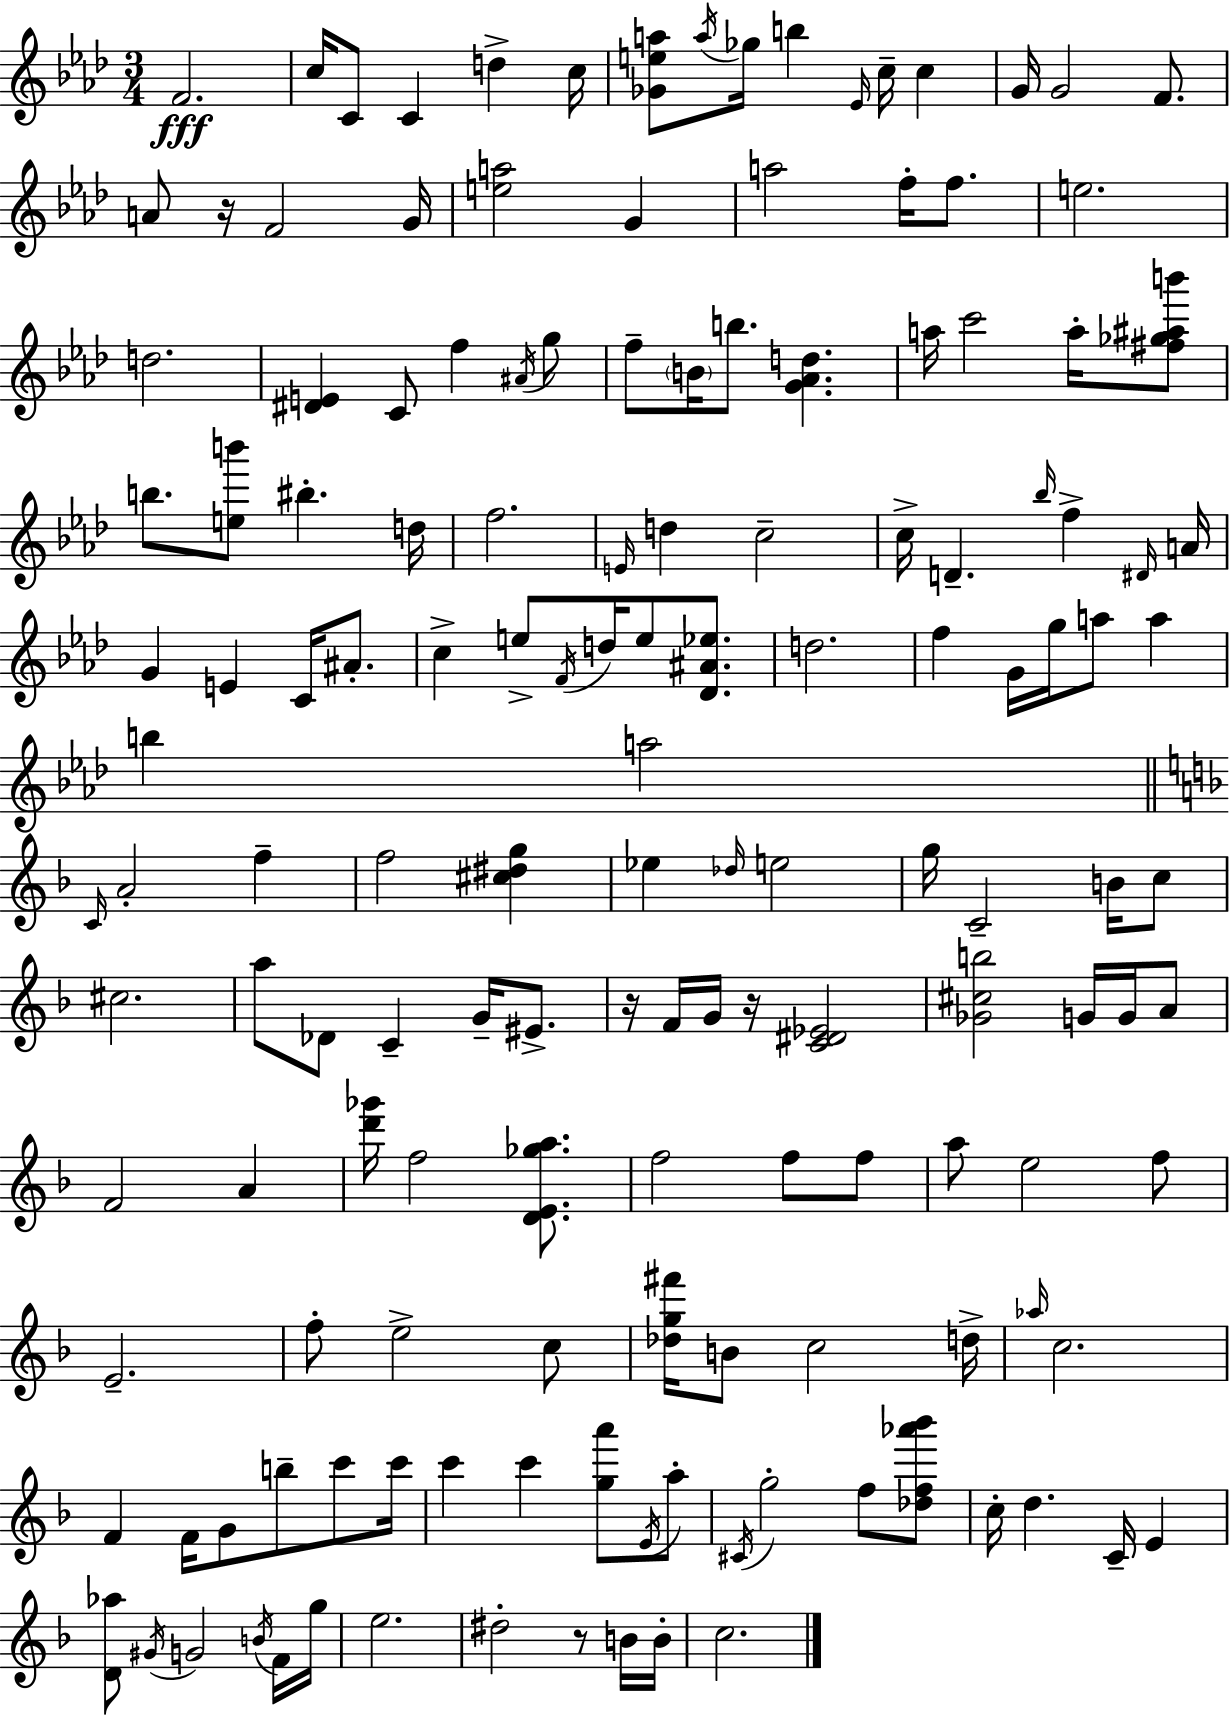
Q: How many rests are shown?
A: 4